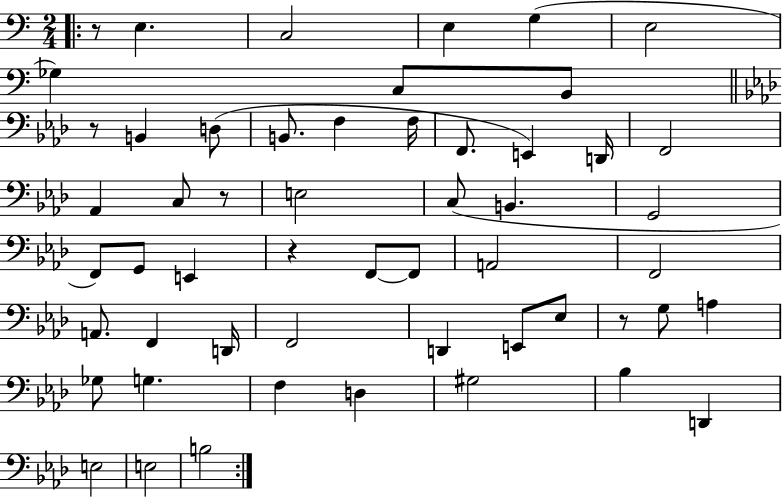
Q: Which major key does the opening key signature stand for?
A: C major